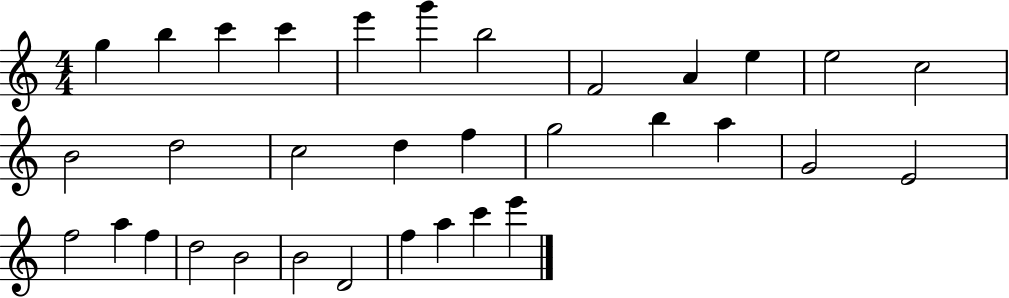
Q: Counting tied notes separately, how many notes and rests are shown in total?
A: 33